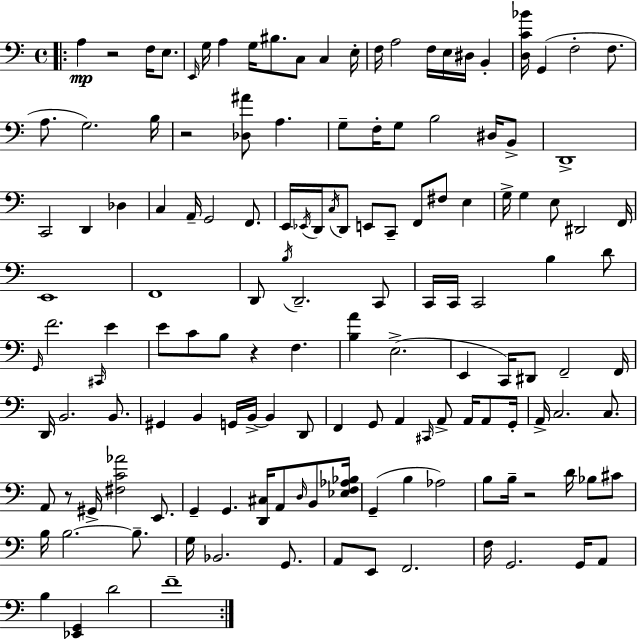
{
  \clef bass
  \time 4/4
  \defaultTimeSignature
  \key c \major
  \repeat volta 2 { \bar ".|:" a4\mp r2 f16 e8. | \grace { e,16 } g16 a4 g16 bis8. c8 c4 e16-. | f16 a2 f16 e16 dis16 b,4-. | <d c' bes'>16 g,4( f2-. f8. | \break a8. g2.) b16 | r2 <des ais'>8 a4. | g8-- f16-. g8 b2 dis16 b,8-> | d,1-> | \break c,2 d,4 des4 | c4 a,16-- g,2 f,8. | e,16 \acciaccatura { ees,16 } d,16 \acciaccatura { c16 } d,8 e,8 c,8-- f,8 fis8 e4 | g16-> g4 e8 dis,2 f,16 | \break e,1 | f,1 | d,8 \acciaccatura { b16 } d,2.-- c,8 | c,16 c,16 c,2 b4 d'8 | \break \grace { g,16 } f'2. \grace { cis,16 } e'4 | e'8 c'8 b8 r4 f4. | <b a'>4 e2.->( | e,4 c,16) dis,8 f,2-- f,16 | \break d,16 b,2. b,8. | gis,4 b,4 g,16 b,16->~ b,4 d,8 | f,4 g,8 a,4 \grace { cis,16 } a,8-> a,16 a,8 g,16-. | a,16-> c2. c8. | \break a,8 r8 gis,16-> <fis c' aes'>2 e,8. | g,4-- g,4. <d, cis>16 a,8 \grace { d16 } b,8 <ees f aes bes>16 | g,4--( b4 aes2) | b8 b16-- r2 d'16 bes8 cis'8 | \break b16 b2.~ b8.-- | g16 bes,2. g,8. | a,8 e,8 f,2. | f16 g,2. g,16 a,8 | \break b4 <ees, g,>4 d'2 | f'1-- | }
}